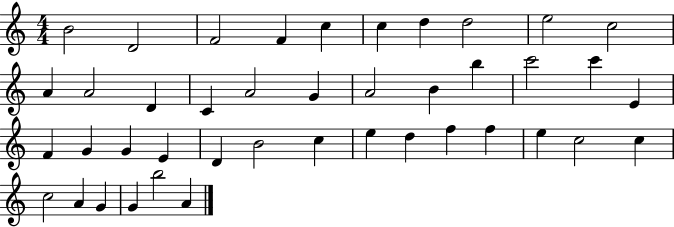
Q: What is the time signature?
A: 4/4